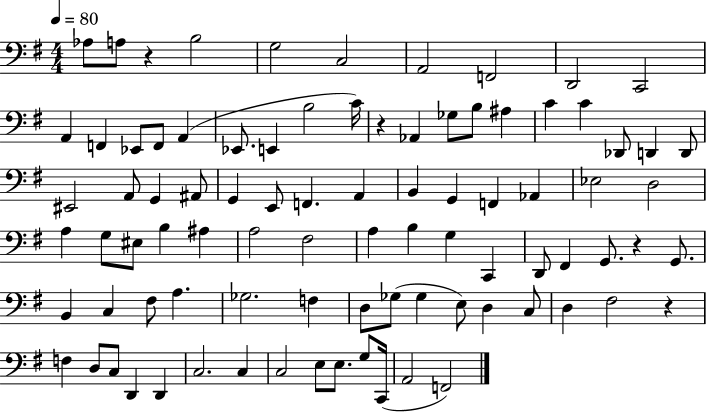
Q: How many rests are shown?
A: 4